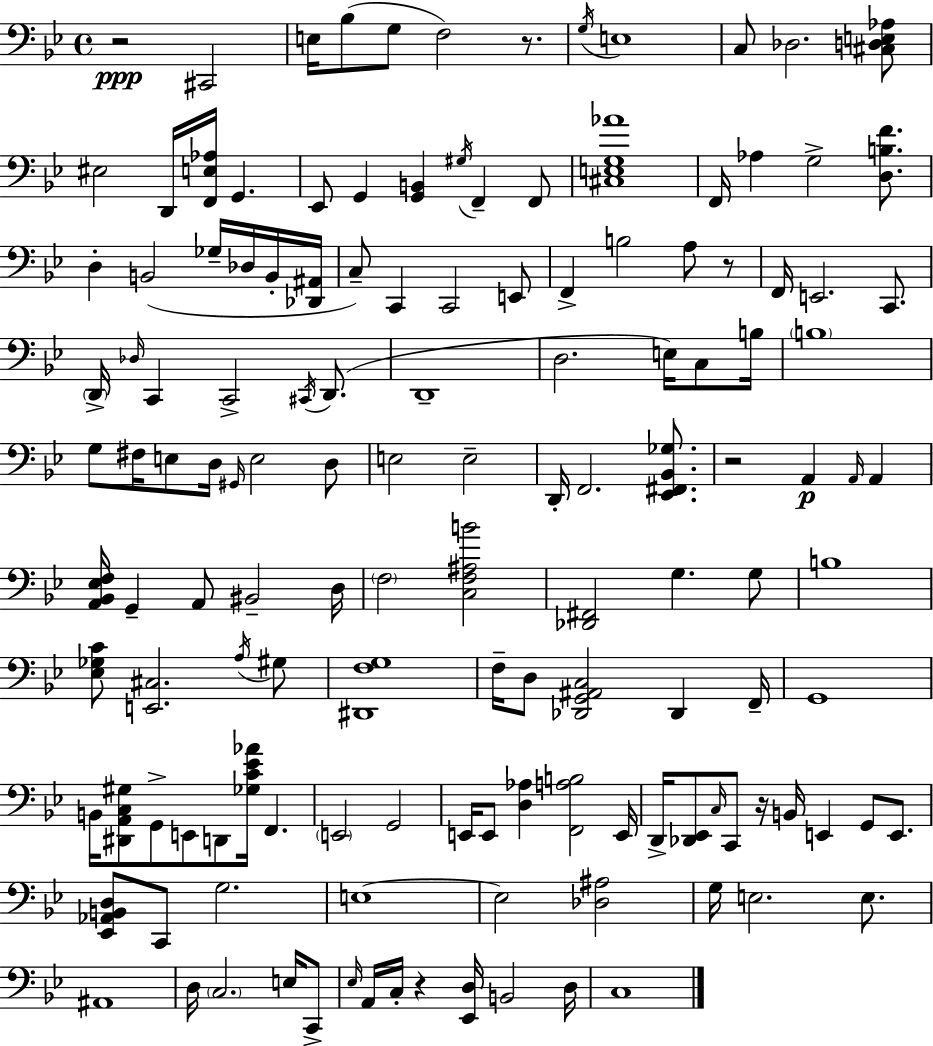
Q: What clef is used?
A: bass